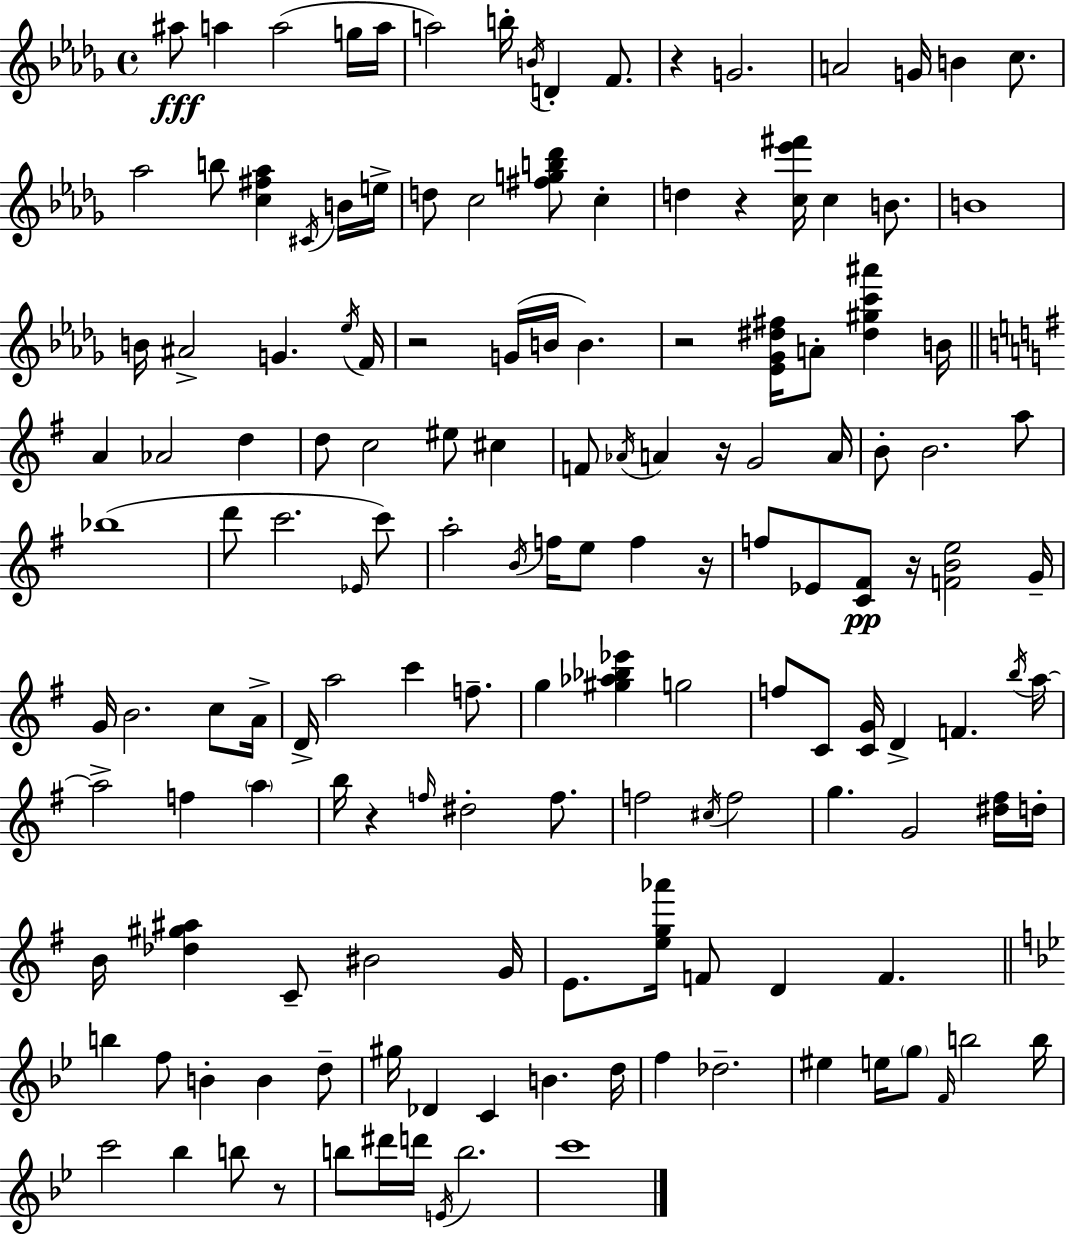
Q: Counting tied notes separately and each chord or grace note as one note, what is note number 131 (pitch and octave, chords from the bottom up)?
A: B5